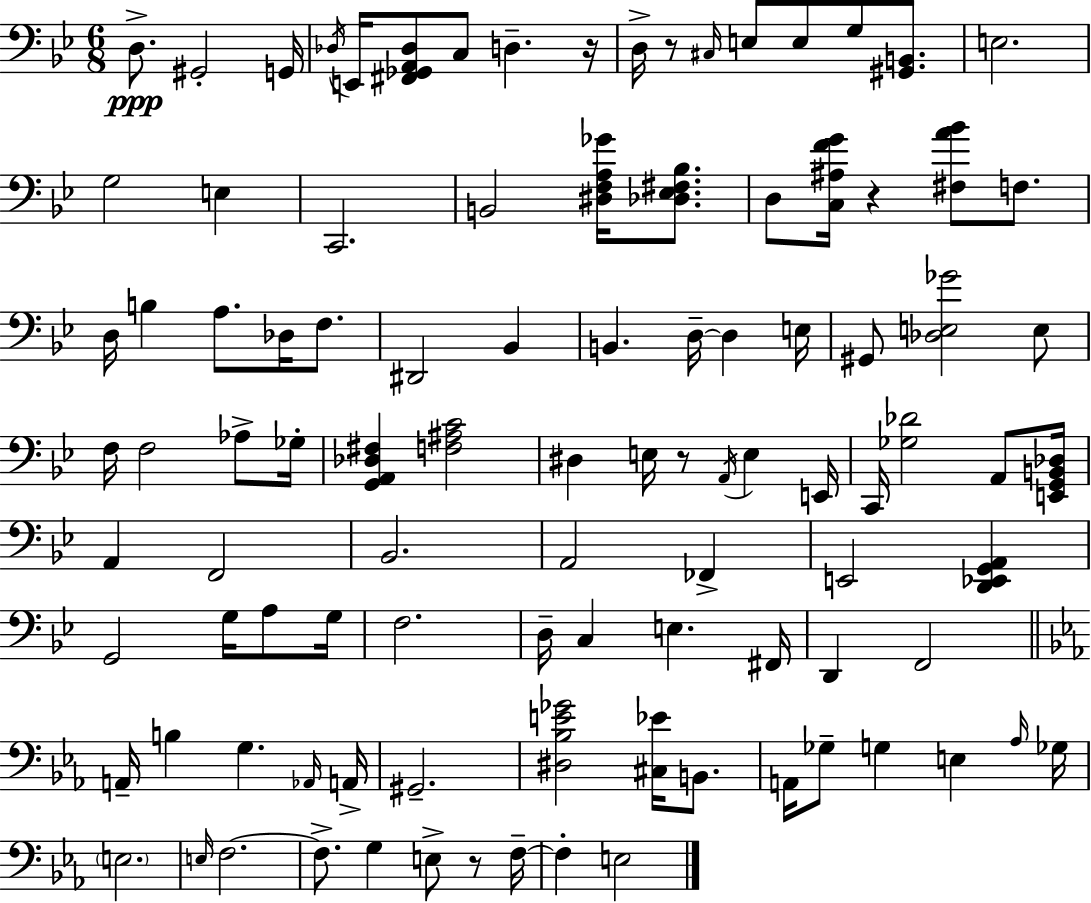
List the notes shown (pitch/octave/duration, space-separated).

D3/e. G#2/h G2/s {Db3/s} E2/s [F#2,Gb2,A2,Db3]/e C3/e D3/q. R/s D3/s R/e {C#3/s} E3/e E3/e G3/e [G#2,B2]/e. E3/h. G3/h E3/q C2/h. B2/h [D#3,F3,A3,Gb4]/s [Db3,Eb3,F#3,Bb3]/e. D3/e [C3,A#3,F4,G4]/s R/q [F#3,A4,Bb4]/e F3/e. D3/s B3/q A3/e. Db3/s F3/e. D#2/h Bb2/q B2/q. D3/s D3/q E3/s G#2/e [Db3,E3,Gb4]/h E3/e F3/s F3/h Ab3/e Gb3/s [G2,A2,Db3,F#3]/q [F3,A#3,C4]/h D#3/q E3/s R/e {A2/s} E3/q E2/s C2/s [Gb3,Db4]/h A2/e [E2,G2,B2,Db3]/s A2/q F2/h Bb2/h. A2/h Fb2/q E2/h [D2,Eb2,G2,A2]/q G2/h G3/s A3/e G3/s F3/h. D3/s C3/q E3/q. F#2/s D2/q F2/h A2/s B3/q G3/q. {Ab2/s} A2/s G#2/h. [D#3,Bb3,E4,Gb4]/h [C#3,Eb4]/s B2/e. A2/s Gb3/e G3/q E3/q {Ab3/s} Gb3/s E3/h. {E3/s} F3/h. F3/e. G3/q E3/e R/e F3/s F3/q E3/h